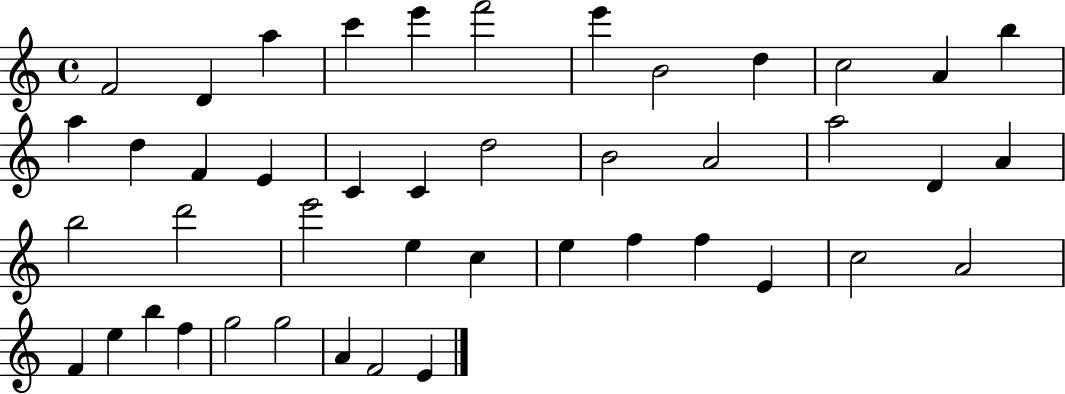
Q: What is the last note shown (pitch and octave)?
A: E4